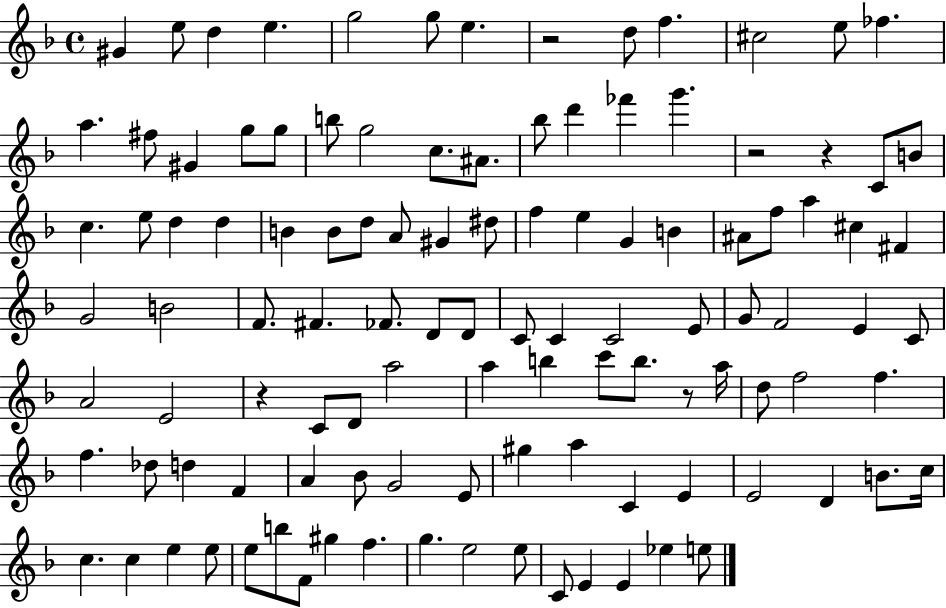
X:1
T:
M:C
L:1/8
K:F
^G2 e d2 e3 | g4 g e3 | z4 d f3 | ^c4 e _f3 |
a3 ^f ^G2 =g =g | =b g4 c3/2 ^A3/2 | b d'2 _f'2 g'3 | z4 z2 C =B |
c3 e d2 d2 | =B2 =B d A ^G2 ^d | f2 e2 G2 =B2 | ^A f =a2 ^c2 ^F2 |
G4 =B4 | F3/2 ^F3 _F3/2 D D | C C2 C4 E | G F4 E2 C |
A4 E4 | z2 C D a4 | a2 =b2 c' =b3/2 z a/2 | d f4 f3 |
f3 _d =d2 F2 | A2 B G4 E | ^g2 a2 C2 E2 | E4 D2 =B3/2 c/2 |
c3 c2 e2 e | e =b F ^g2 f3 | g3 e4 e | C E2 E2 _e2 =e |]